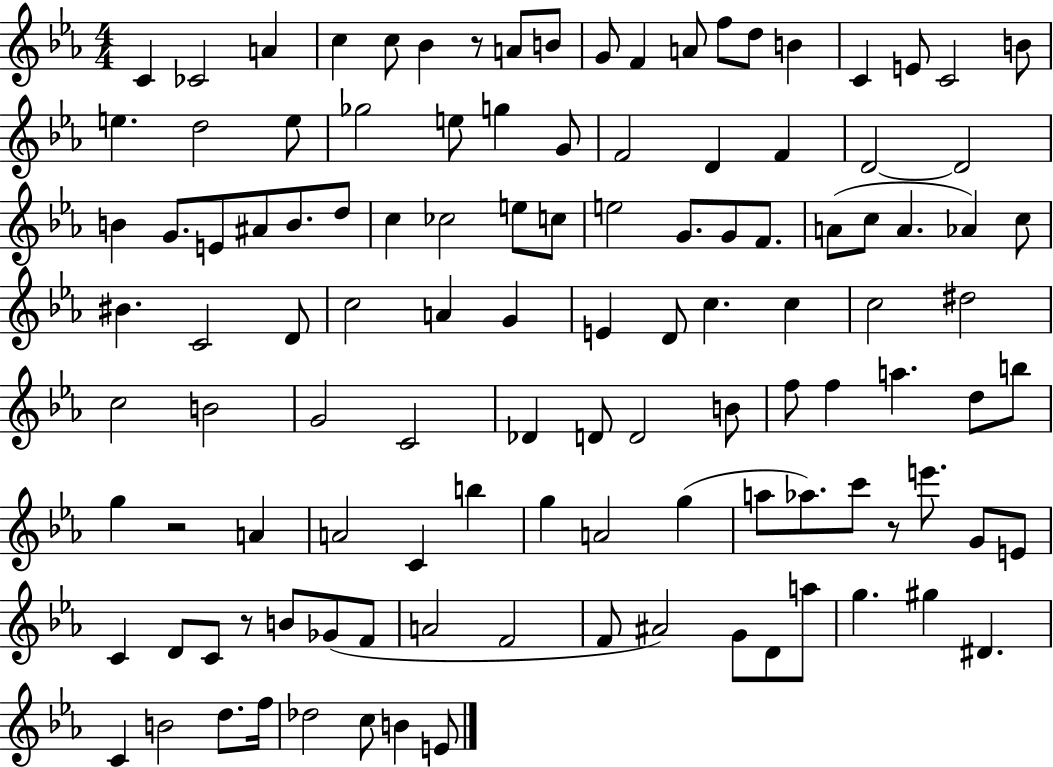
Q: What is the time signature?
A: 4/4